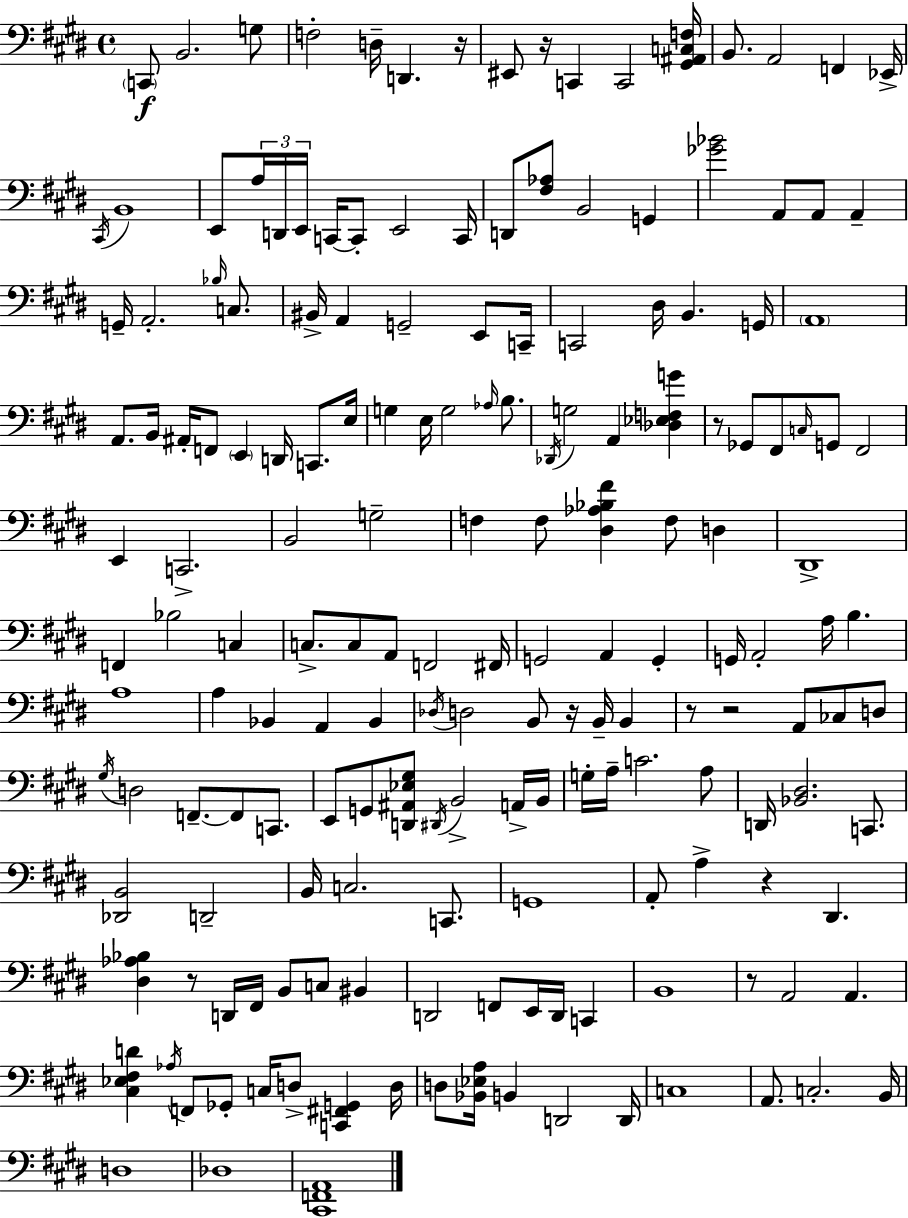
{
  \clef bass
  \time 4/4
  \defaultTimeSignature
  \key e \major
  \parenthesize c,8\f b,2. g8 | f2-. d16-- d,4. r16 | eis,8 r16 c,4 c,2 <gis, ais, c f>16 | b,8. a,2 f,4 ees,16-> | \break \acciaccatura { cis,16 } b,1 | e,8 \tuplet 3/2 { a16 d,16 e,16 } c,16~ c,8-. e,2 c,16 | d,8 <fis aes>8 b,2 g,4 | <ges' bes'>2 a,8 a,8 a,4-- | \break g,16-- a,2.-. \grace { bes16 } c8. | bis,16-> a,4 g,2-- e,8 c,16-- | c,2 dis16 b,4. g,16 | \parenthesize a,1 | \break a,8. b,16 ais,16-. f,8 \parenthesize e,4 d,16 c,8. e16 | g4 e16 g2 \grace { aes16 } b8. | \acciaccatura { des,16 } g2 a,4 <des ees f g'>4 | r8 ges,8 fis,8 \grace { c16 } g,8 fis,2 | \break e,4 c,2.-> | b,2 g2-- | f4 f8 <dis aes bes fis'>4 f8 d4 | dis,1-> | \break f,4 bes2 c4 | c8.-> c8 a,8 f,2 fis,16 | g,2 a,4 g,4-. | g,16 a,2-. a16 b4. | \break a1 | a4 bes,4 a,4 bes,4 | \acciaccatura { des16 } d2 b,8 r16 b,16-- b,4 | r8 r2 a,8 ces8 d8 | \break \acciaccatura { gis16 } d2 f,8.--~ f,8 c,8. | e,8 g,8 <d, ais, ees gis>8 \acciaccatura { dis,16 } b,2-> a,16-> b,16 | g16-. a16-- c'2. a8 | d,16 <bes, dis>2. c,8. | \break <des, b,>2 d,2-- | b,16 c2. c,8. | g,1 | a,8-. a4-> r4 dis,4. | \break <dis aes bes>4 r8 d,16 fis,16 b,8 c8 bis,4 | d,2 f,8 e,16 d,16 c,4 | b,1 | r8 a,2 a,4. | \break <cis ees fis d'>4 \acciaccatura { aes16 } f,8 ges,8-. c16 d8-> <c, fis, g,>4 d16 | d8 <bes, ees a>16 b,4 d,2 d,16 | c1 | a,8. c2.-. b,16 | \break d1 | des1 | <cis, f, a,>1 | \bar "|."
}